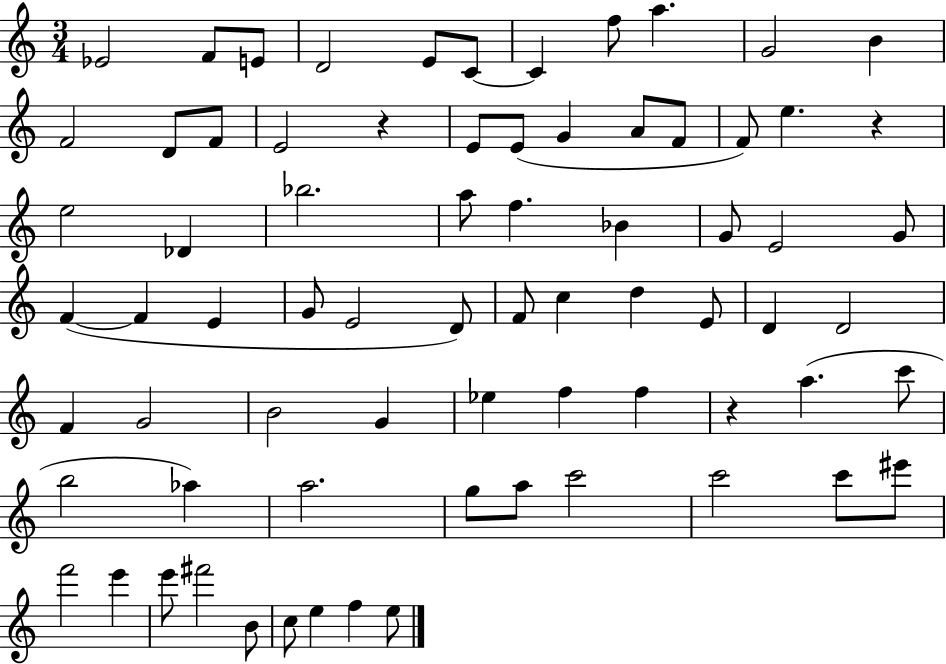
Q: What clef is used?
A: treble